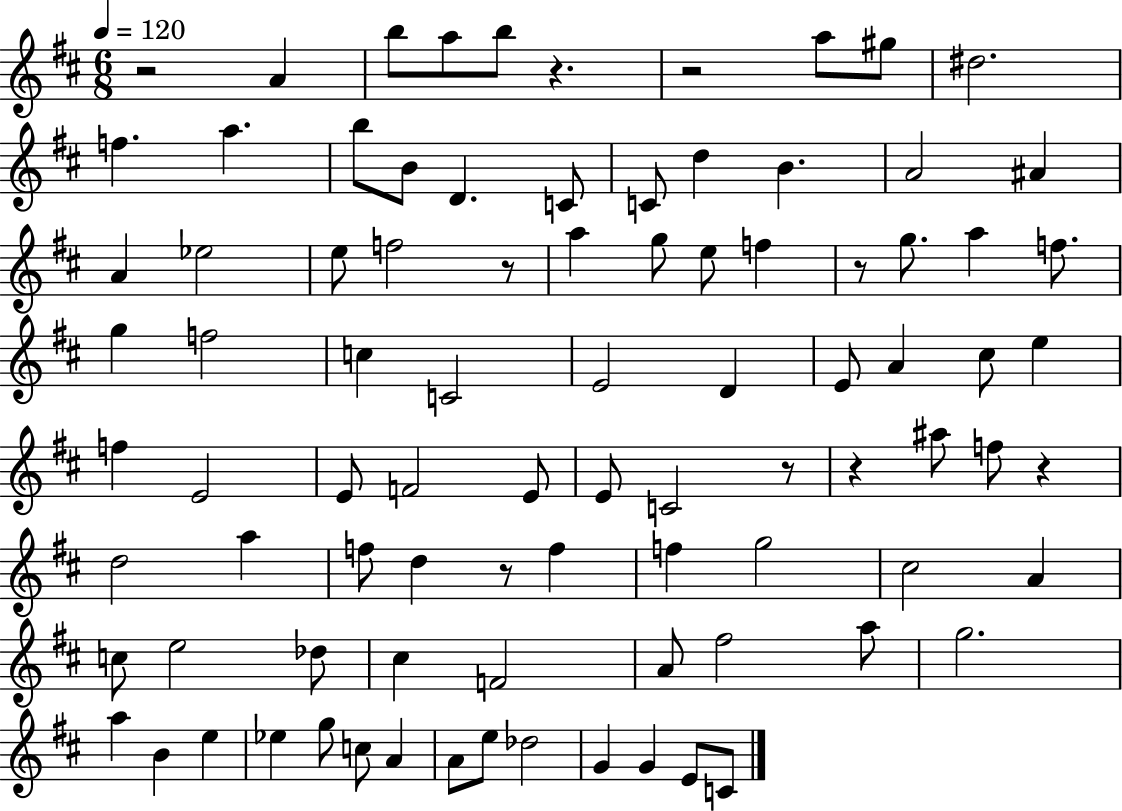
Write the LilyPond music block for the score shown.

{
  \clef treble
  \numericTimeSignature
  \time 6/8
  \key d \major
  \tempo 4 = 120
  r2 a'4 | b''8 a''8 b''8 r4. | r2 a''8 gis''8 | dis''2. | \break f''4. a''4. | b''8 b'8 d'4. c'8 | c'8 d''4 b'4. | a'2 ais'4 | \break a'4 ees''2 | e''8 f''2 r8 | a''4 g''8 e''8 f''4 | r8 g''8. a''4 f''8. | \break g''4 f''2 | c''4 c'2 | e'2 d'4 | e'8 a'4 cis''8 e''4 | \break f''4 e'2 | e'8 f'2 e'8 | e'8 c'2 r8 | r4 ais''8 f''8 r4 | \break d''2 a''4 | f''8 d''4 r8 f''4 | f''4 g''2 | cis''2 a'4 | \break c''8 e''2 des''8 | cis''4 f'2 | a'8 fis''2 a''8 | g''2. | \break a''4 b'4 e''4 | ees''4 g''8 c''8 a'4 | a'8 e''8 des''2 | g'4 g'4 e'8 c'8 | \break \bar "|."
}